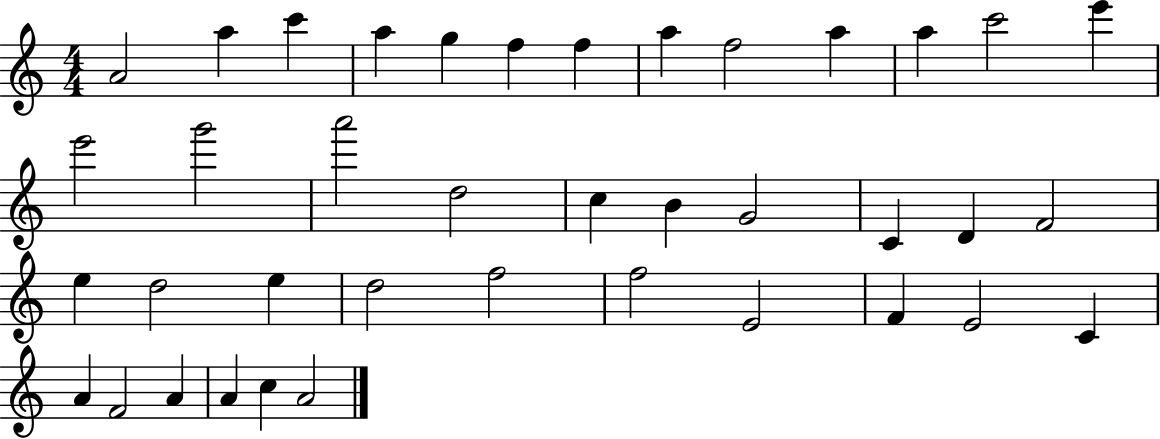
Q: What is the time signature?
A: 4/4